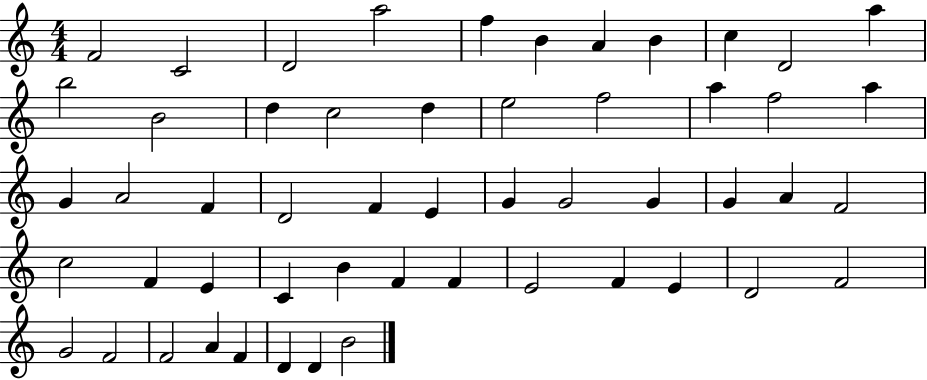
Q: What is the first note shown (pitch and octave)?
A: F4